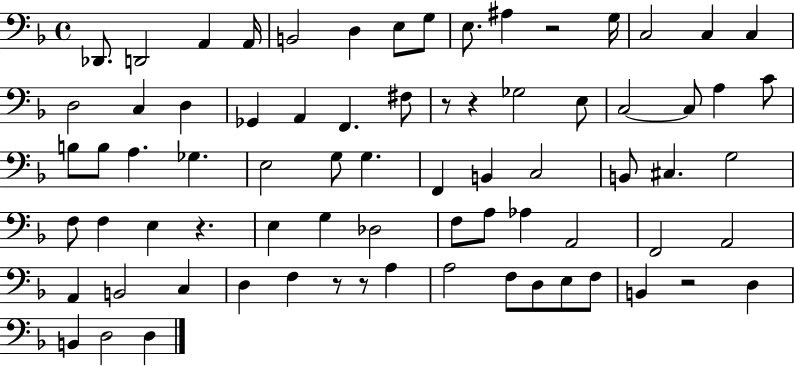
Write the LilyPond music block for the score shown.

{
  \clef bass
  \time 4/4
  \defaultTimeSignature
  \key f \major
  des,8. d,2 a,4 a,16 | b,2 d4 e8 g8 | e8. ais4 r2 g16 | c2 c4 c4 | \break d2 c4 d4 | ges,4 a,4 f,4. fis8 | r8 r4 ges2 e8 | c2~ c8 a4 c'8 | \break b8 b8 a4. ges4. | e2 g8 g4. | f,4 b,4 c2 | b,8 cis4. g2 | \break f8 f4 e4 r4. | e4 g4 des2 | f8 a8 aes4 a,2 | f,2 a,2 | \break a,4 b,2 c4 | d4 f4 r8 r8 a4 | a2 f8 d8 e8 f8 | b,4 r2 d4 | \break b,4 d2 d4 | \bar "|."
}